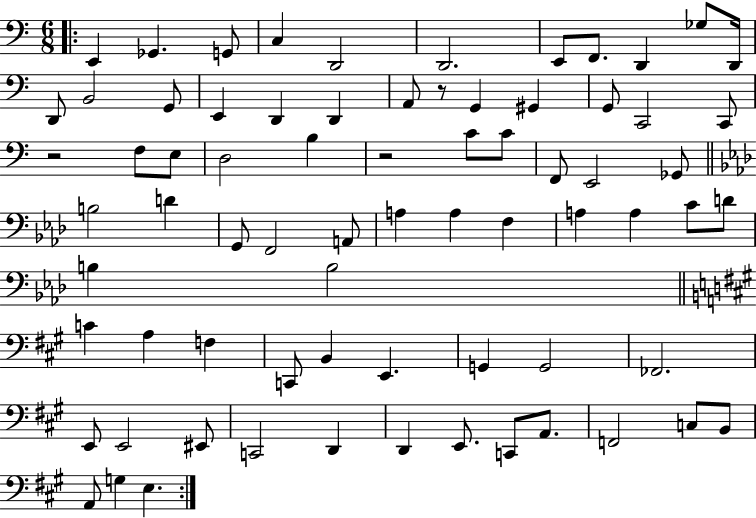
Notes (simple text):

E2/q Gb2/q. G2/e C3/q D2/h D2/h. E2/e F2/e. D2/q Gb3/e D2/s D2/e B2/h G2/e E2/q D2/q D2/q A2/e R/e G2/q G#2/q G2/e C2/h C2/e R/h F3/e E3/e D3/h B3/q R/h C4/e C4/e F2/e E2/h Gb2/e B3/h D4/q G2/e F2/h A2/e A3/q A3/q F3/q A3/q A3/q C4/e D4/e B3/q B3/h C4/q A3/q F3/q C2/e B2/q E2/q. G2/q G2/h Fb2/h. E2/e E2/h E#2/e C2/h D2/q D2/q E2/e. C2/e A2/e. F2/h C3/e B2/e A2/e G3/q E3/q.